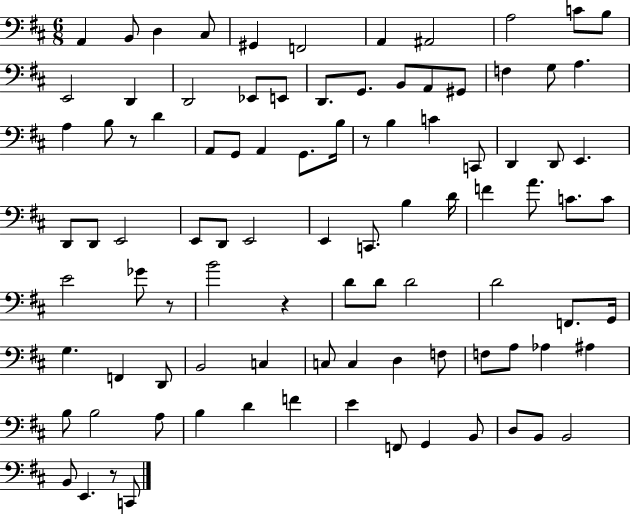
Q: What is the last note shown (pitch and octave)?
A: C2